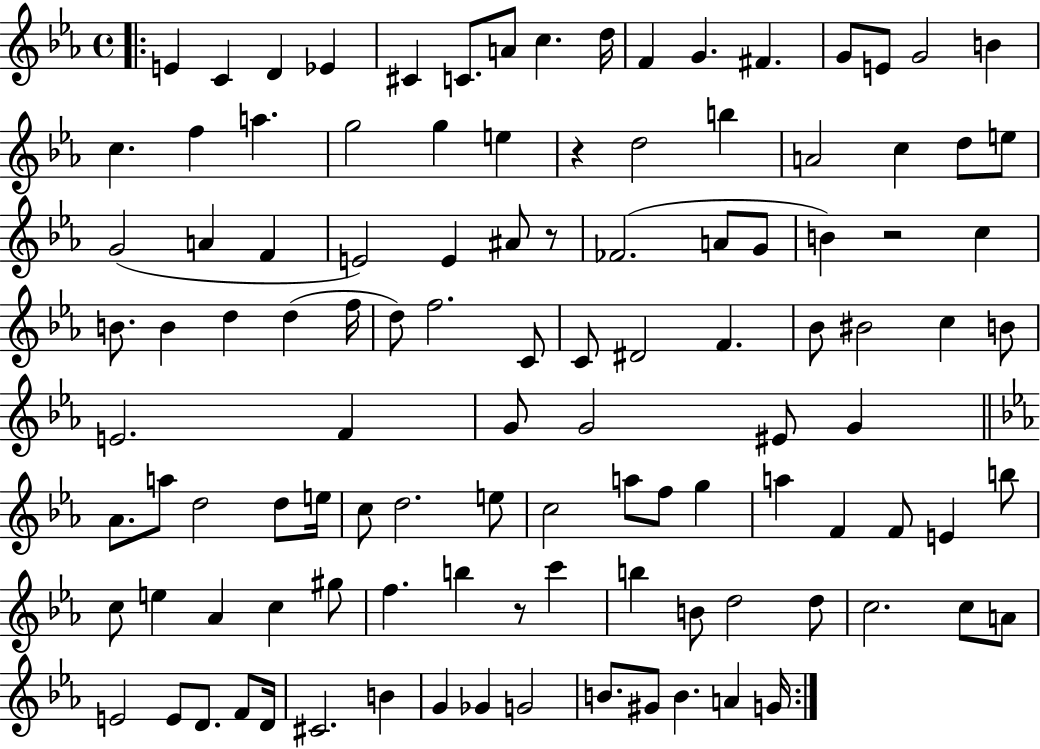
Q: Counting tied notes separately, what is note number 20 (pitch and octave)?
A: G5